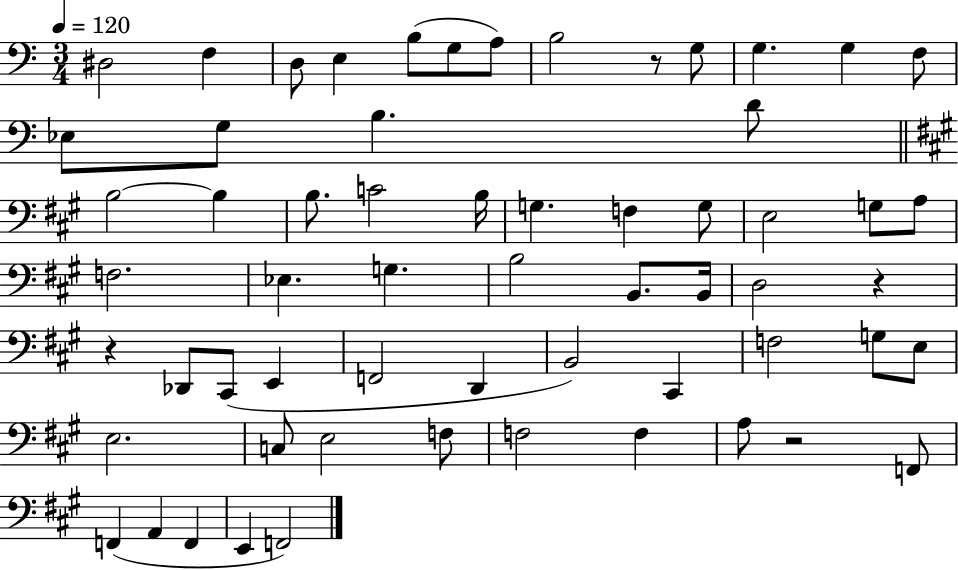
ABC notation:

X:1
T:
M:3/4
L:1/8
Q:1/4=120
K:C clef=bass
^D,4 F,2 | D, E,2 (B, G, A,) | B,4 z G, | G,3 G,2 F, |
_E, G, B,3 D ||
K:A clef=bass
B,4- B,2 | B,3/2 =C4 B,/2 | =G,3 =F,2 =G, | E,4 =G, A, |
=F,6 | _E,3 =G,3 | B,4 B,,3/2 B,,/2 | D,4 z2 |
z2 _D,, (C,, E,,2 | =F,,4 D,,2 | B,,4) C,,2 | =F,4 =G, E, |
E,6 | =C, E,4 =F, | =F,4 =F,2 | A, z4 =F,, |
(=F,,2 A,,2 =F,,2 | E,,2 =F,,4) |]